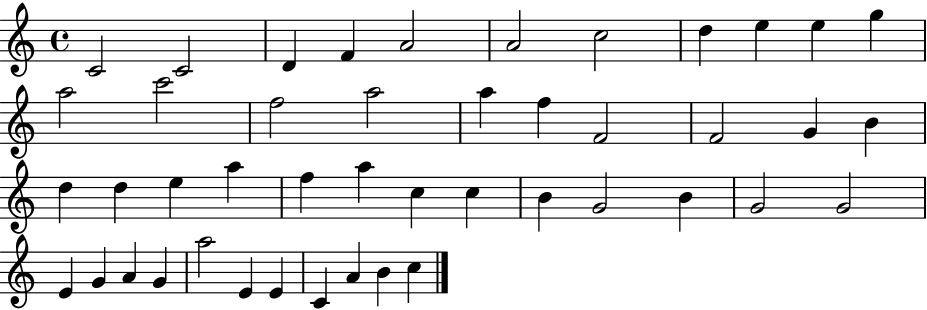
C4/h C4/h D4/q F4/q A4/h A4/h C5/h D5/q E5/q E5/q G5/q A5/h C6/h F5/h A5/h A5/q F5/q F4/h F4/h G4/q B4/q D5/q D5/q E5/q A5/q F5/q A5/q C5/q C5/q B4/q G4/h B4/q G4/h G4/h E4/q G4/q A4/q G4/q A5/h E4/q E4/q C4/q A4/q B4/q C5/q